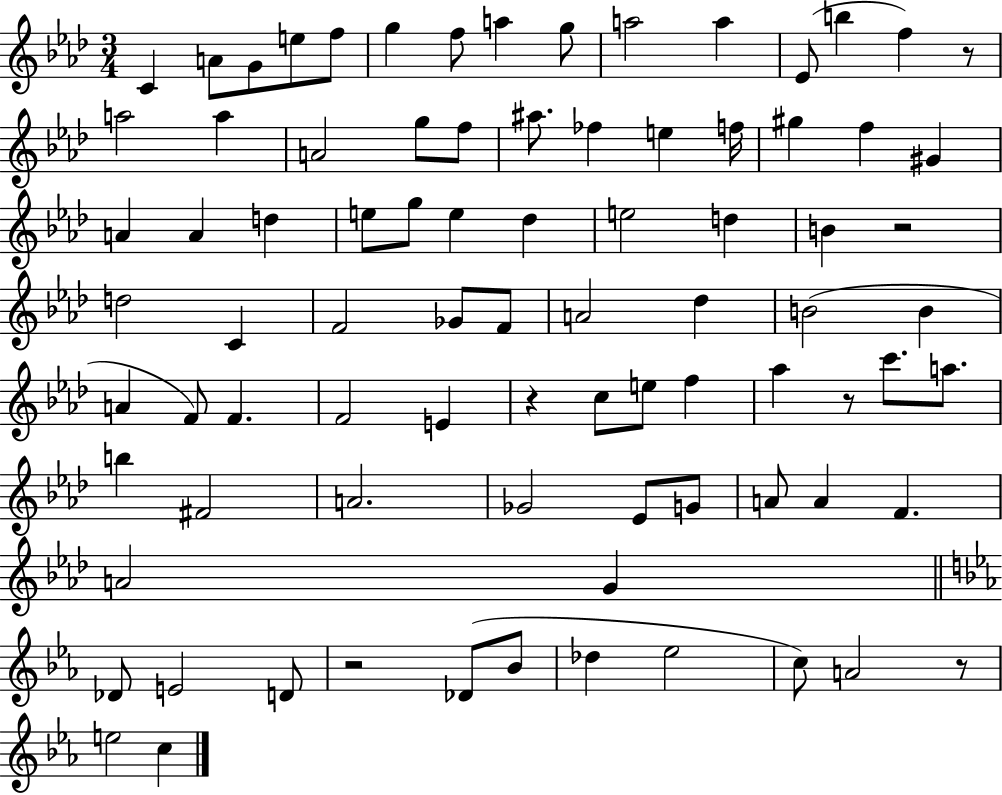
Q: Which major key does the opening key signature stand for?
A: Ab major